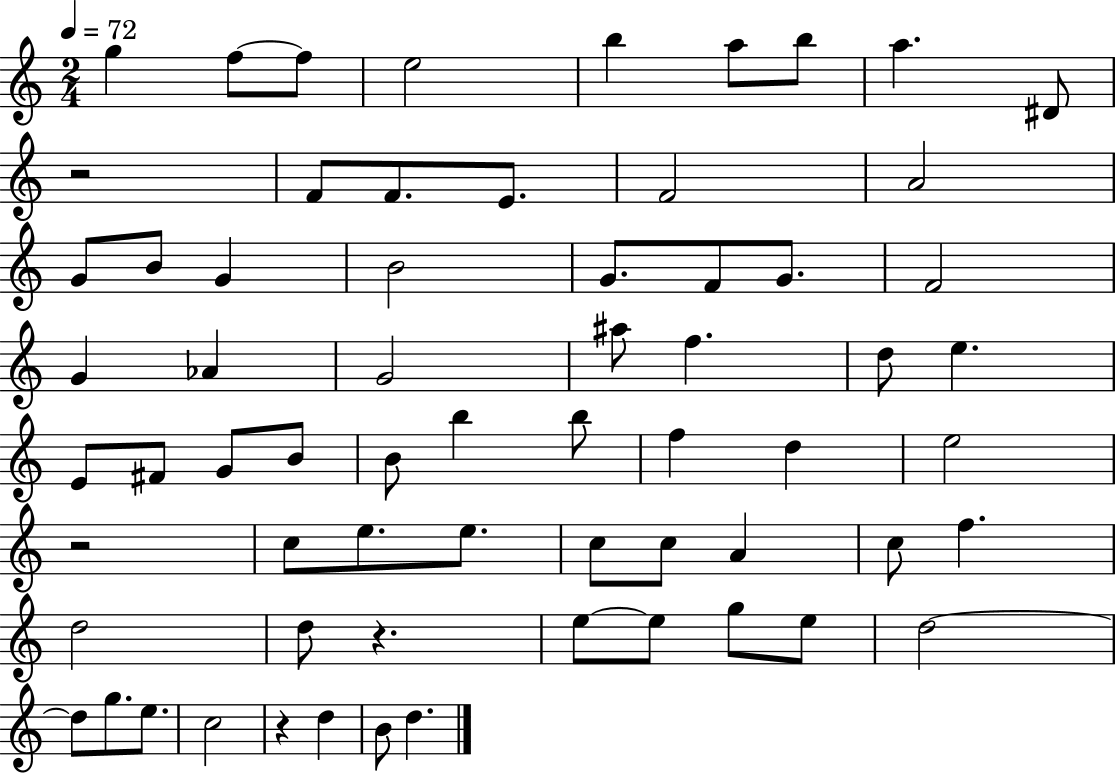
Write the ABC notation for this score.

X:1
T:
M:2/4
L:1/8
Q:1/4=72
K:C
g2 f- f | e4 | b2 a b | a3 ^D |
z4 | F F3/2 E3/2 | F4 | A4 |
G B G2 | B4 | G3/2 F G3/2 | F4 |
G2 _A2 | G4 | ^a f3 | d e3 |
E ^F G B | B b2 b | f2 d2 | e4 |
z4 | c e3/2 e3/2 | c c A2 | c f3 |
d4 | d z3 | e- e g e | d4- |
d g3/2 e3/2 | c4 | z2 d2 | B d3 |]